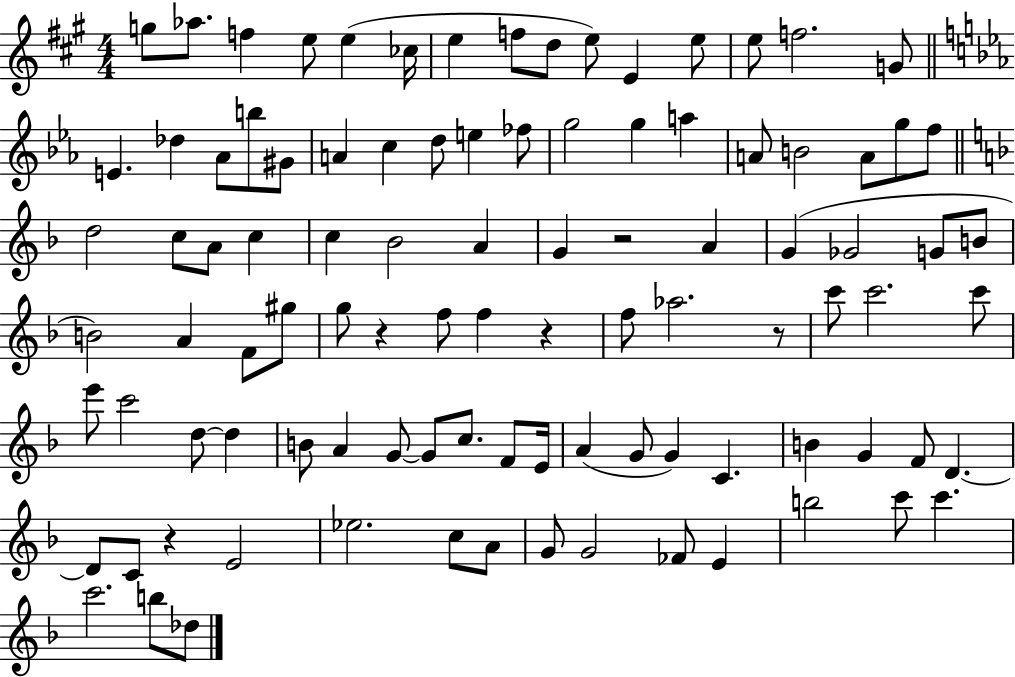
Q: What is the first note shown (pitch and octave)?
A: G5